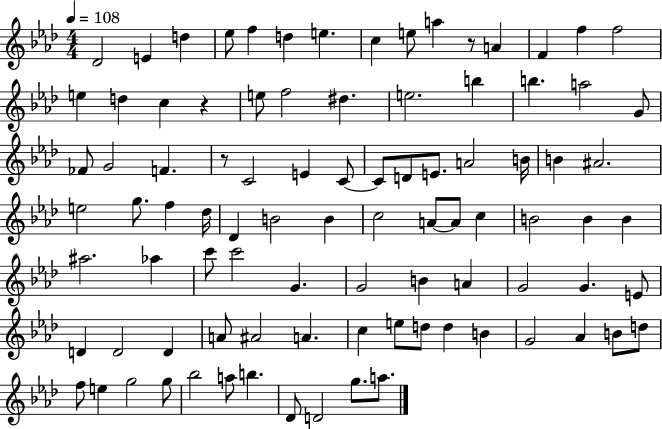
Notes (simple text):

Db4/h E4/q D5/q Eb5/e F5/q D5/q E5/q. C5/q E5/e A5/q R/e A4/q F4/q F5/q F5/h E5/q D5/q C5/q R/q E5/e F5/h D#5/q. E5/h. B5/q B5/q. A5/h G4/e Fb4/e G4/h F4/q. R/e C4/h E4/q C4/e C4/e D4/e E4/e. A4/h B4/s B4/q A#4/h. E5/h G5/e. F5/q Db5/s Db4/q B4/h B4/q C5/h A4/e A4/e C5/q B4/h B4/q B4/q A#5/h. Ab5/q C6/e C6/h G4/q. G4/h B4/q A4/q G4/h G4/q. E4/e D4/q D4/h D4/q A4/e A#4/h A4/q. C5/q E5/e D5/e D5/q B4/q G4/h Ab4/q B4/e D5/e F5/e E5/q G5/h G5/e Bb5/h A5/e B5/q. Db4/e D4/h G5/e. A5/e.